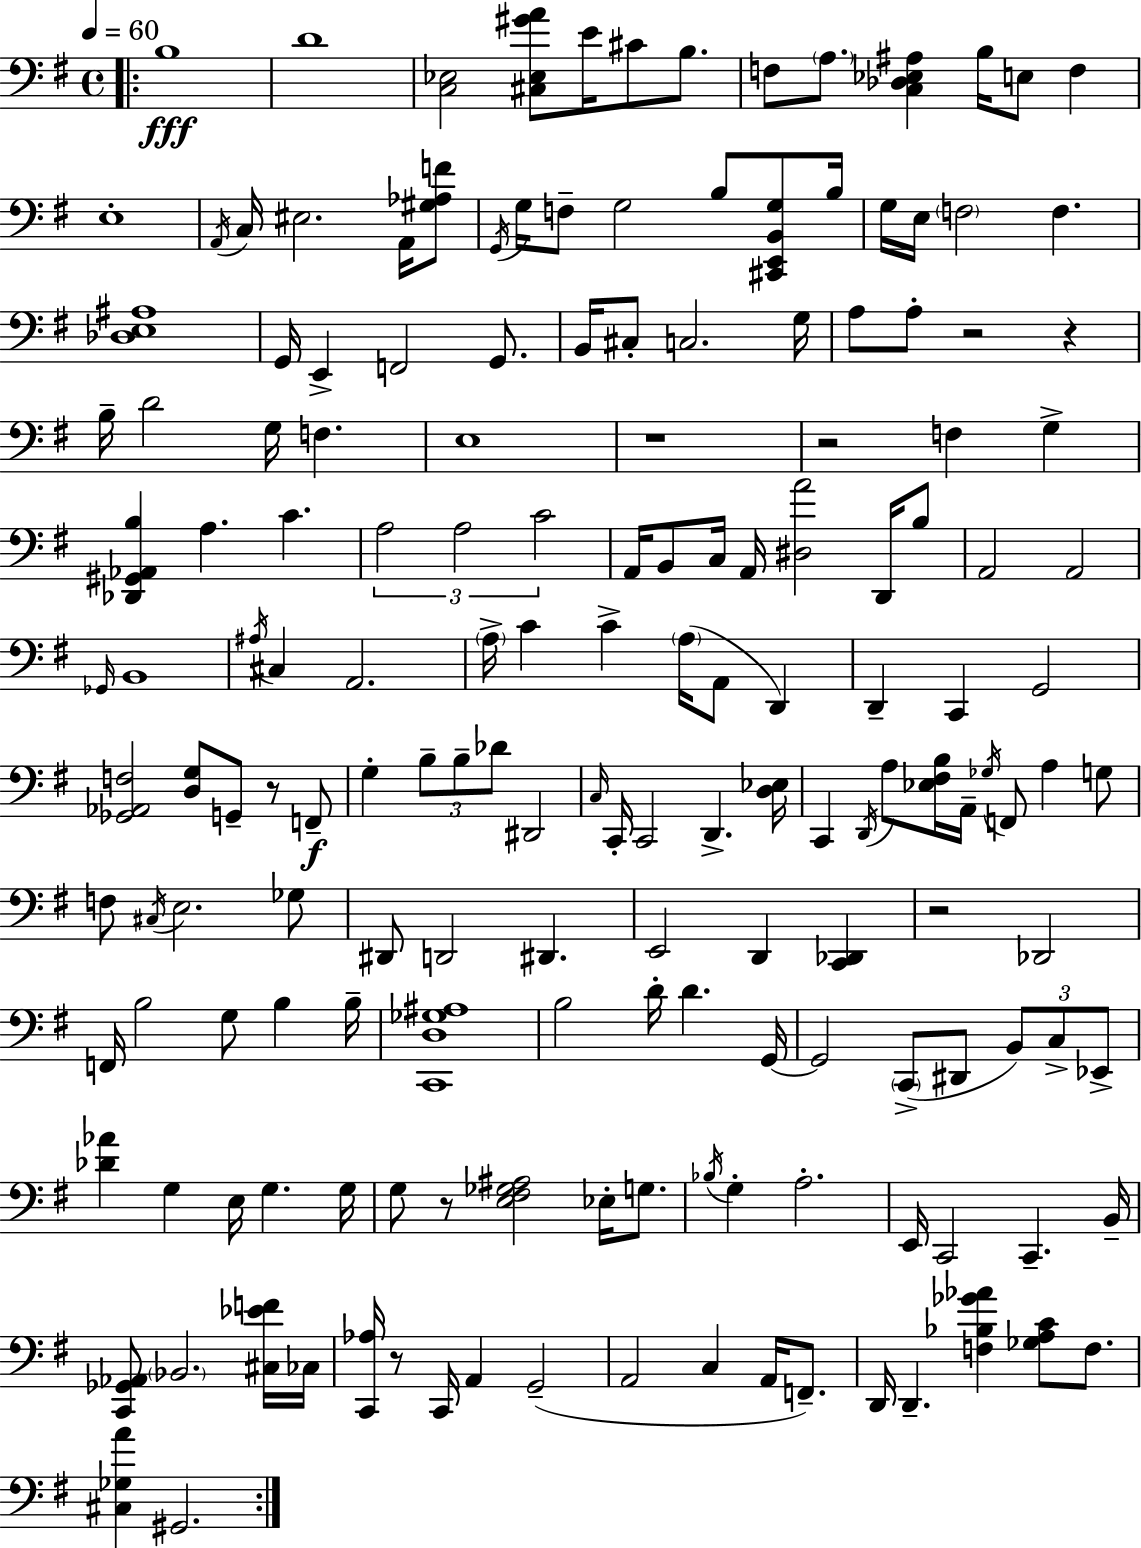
{
  \clef bass
  \time 4/4
  \defaultTimeSignature
  \key e \minor
  \tempo 4 = 60
  \repeat volta 2 { \bar ".|:" b1\fff | d'1 | <c ees>2 <cis ees gis' a'>8 e'16 cis'8 b8. | f8 \parenthesize a8. <c des ees ais>4 b16 e8 f4 | \break e1-. | \acciaccatura { a,16 } c16 eis2. a,16 <gis aes f'>8 | \acciaccatura { g,16 } g16 f8-- g2 b8 <cis, e, b, g>8 b16 | g16 e16 \parenthesize f2 f4. | \break <des e ais>1 | g,16 e,4-> f,2 g,8. | b,16 cis8-. c2. g16 | a8 a8-. r2 r4 | \break b16-- d'2 g16 f4. | e1 | r1 | r2 f4 g4-> | \break <des, gis, aes, b>4 a4. c'4. | \tuplet 3/2 { a2 a2 c'2 } | a,16 b,8 c16 a,16 <dis a'>2 d,16 b8 | a,2 a,2 | \break \grace { ges,16 } b,1 | \acciaccatura { ais16 } cis4 a,2. | \parenthesize a16-> c'4 c'4-> \parenthesize a16( a,8 d,4) | d,4-- c,4 g,2 | \break <ges, aes, f>2 <d g>8 g,8-- r8 f,8--\f | g4-. \tuplet 3/2 { b8-- b8-- des'8 } dis,2 | \grace { c16 } c,16-. c,2 d,4.-> <d ees>16 | c,4 \acciaccatura { d,16 } a8 <ees fis b>16 a,16-- \acciaccatura { ges16 } f,8 a4 g8 | \break f8 \acciaccatura { cis16 } e2. ges8 | dis,8 d,2 dis,4. | e,2 d,4 <c, des,>4 | r2 des,2 | \break f,16 b2 g8 b4 b16-- | <c, d ges ais>1 | b2 d'16-. d'4. g,16~ | g,2 \parenthesize c,8->( dis,8 \tuplet 3/2 { b,8) c8-> ees,8-> } | \break <des' aes'>4 g4 e16 g4. g16 | g8 r8 <e fis ges ais>2 ees16-. g8. | \acciaccatura { bes16 } g4-. a2.-. | e,16 c,2 c,4.-- b,16-- | \break <c, ges, aes,>8 \parenthesize bes,2. <cis ees' f'>16 ces16 | <c, aes>16 r8 c,16 a,4 g,2--( | a,2 c4 a,16 f,8.--) | d,16 d,4.-- <f bes ges' aes'>4 <ges a c'>8 f8. | \break <cis ges a'>4 gis,2. | }
}